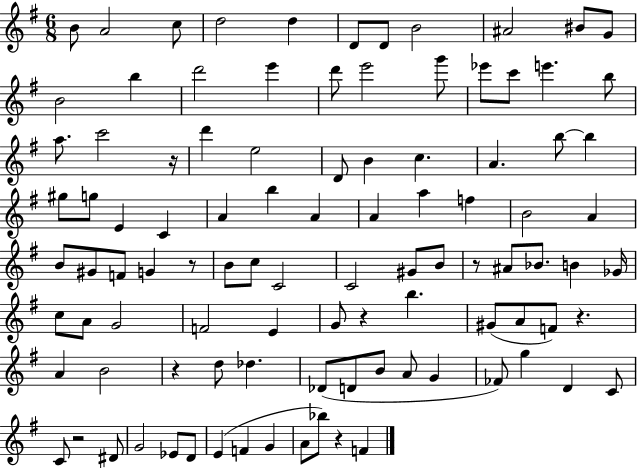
B4/e A4/h C5/e D5/h D5/q D4/e D4/e B4/h A#4/h B#4/e G4/e B4/h B5/q D6/h E6/q D6/e E6/h G6/e Eb6/e C6/e E6/q. B5/e A5/e. C6/h R/s D6/q E5/h D4/e B4/q C5/q. A4/q. B5/e B5/q G#5/e G5/e E4/q C4/q A4/q B5/q A4/q A4/q A5/q F5/q B4/h A4/q B4/e G#4/e F4/e G4/q R/e B4/e C5/e C4/h C4/h G#4/e B4/e R/e A#4/e Bb4/e. B4/q Gb4/s C5/e A4/e G4/h F4/h E4/q G4/e R/q B5/q. G#4/e A4/e F4/e R/q. A4/q B4/h R/q D5/e Db5/q. Db4/e D4/e B4/e A4/e G4/q Fb4/e G5/q D4/q C4/e C4/e R/h D#4/e G4/h Eb4/e D4/e E4/q F4/q G4/q A4/e Bb5/e R/q F4/q